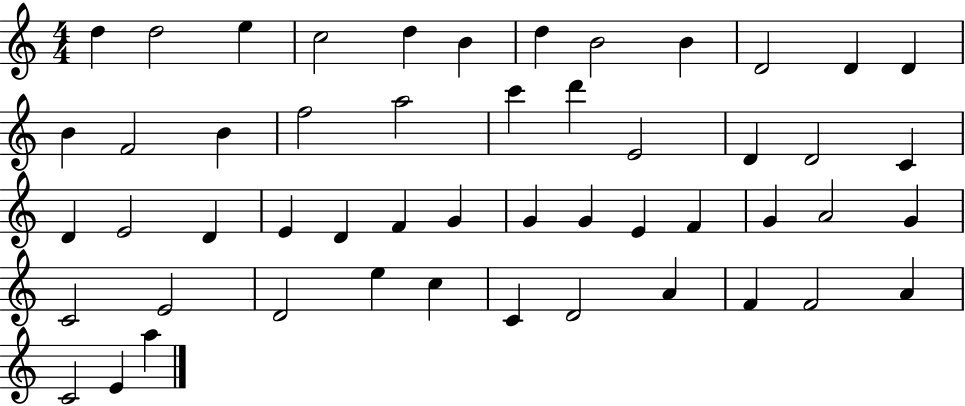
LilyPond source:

{
  \clef treble
  \numericTimeSignature
  \time 4/4
  \key c \major
  d''4 d''2 e''4 | c''2 d''4 b'4 | d''4 b'2 b'4 | d'2 d'4 d'4 | \break b'4 f'2 b'4 | f''2 a''2 | c'''4 d'''4 e'2 | d'4 d'2 c'4 | \break d'4 e'2 d'4 | e'4 d'4 f'4 g'4 | g'4 g'4 e'4 f'4 | g'4 a'2 g'4 | \break c'2 e'2 | d'2 e''4 c''4 | c'4 d'2 a'4 | f'4 f'2 a'4 | \break c'2 e'4 a''4 | \bar "|."
}